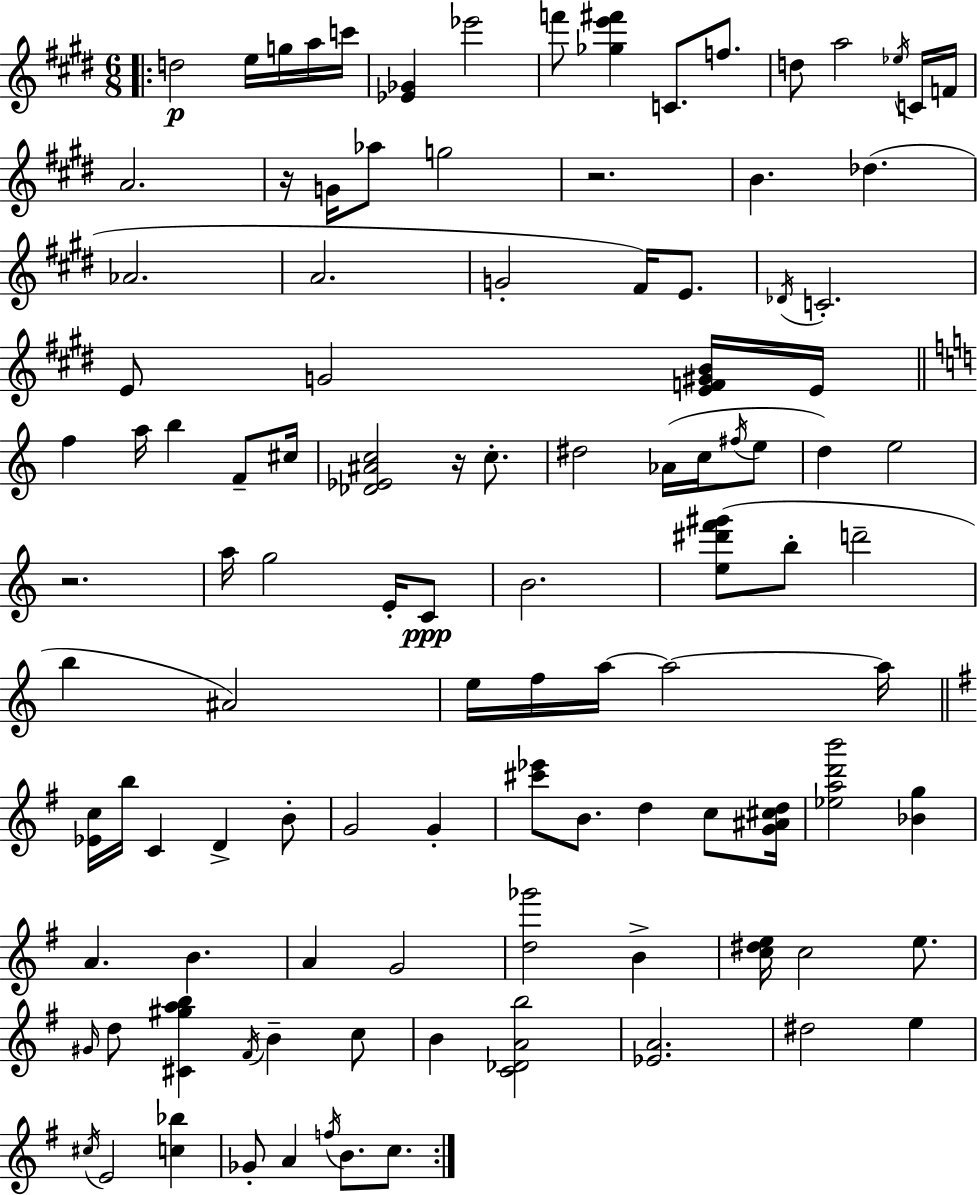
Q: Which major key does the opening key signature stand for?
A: E major